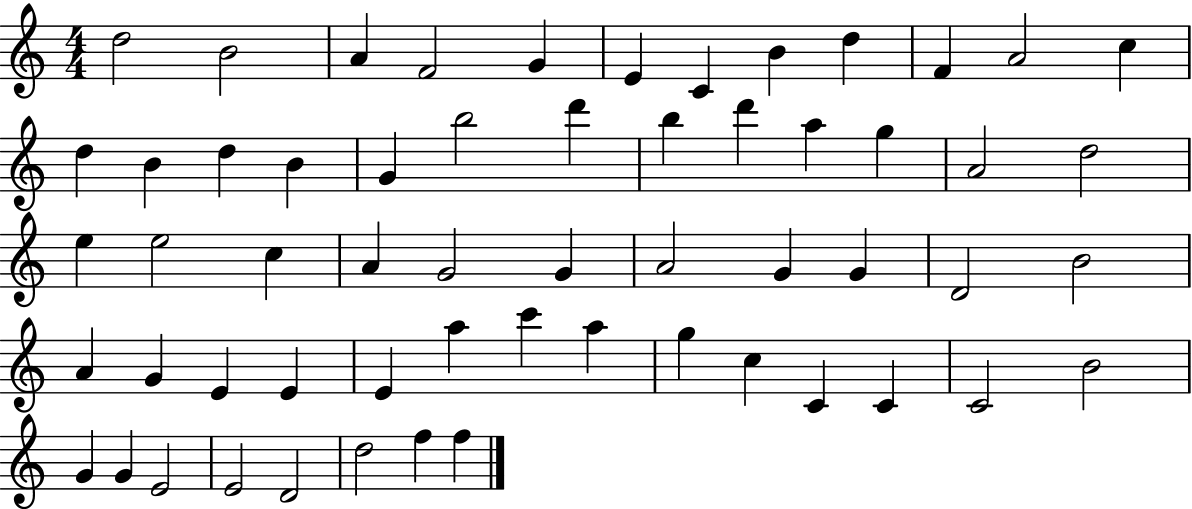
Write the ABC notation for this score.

X:1
T:
M:4/4
L:1/8
K:C
d4 B4 | A2 F4 G2 | E2 C2 B2 d2 | F2 A4 c2 |
d2 B2 d2 B2 | G2 b4 d'2 | b2 d'2 a2 g2 | A4 d4 |
e2 e4 c2 | A2 G4 G2 | A4 G2 G2 | D4 B4 |
A2 G2 E2 E2 | E2 a2 c'2 a2 | g2 c2 C2 C2 | C4 B4 |
G2 G2 E4 | E4 D4 | d4 f2 f2 |]